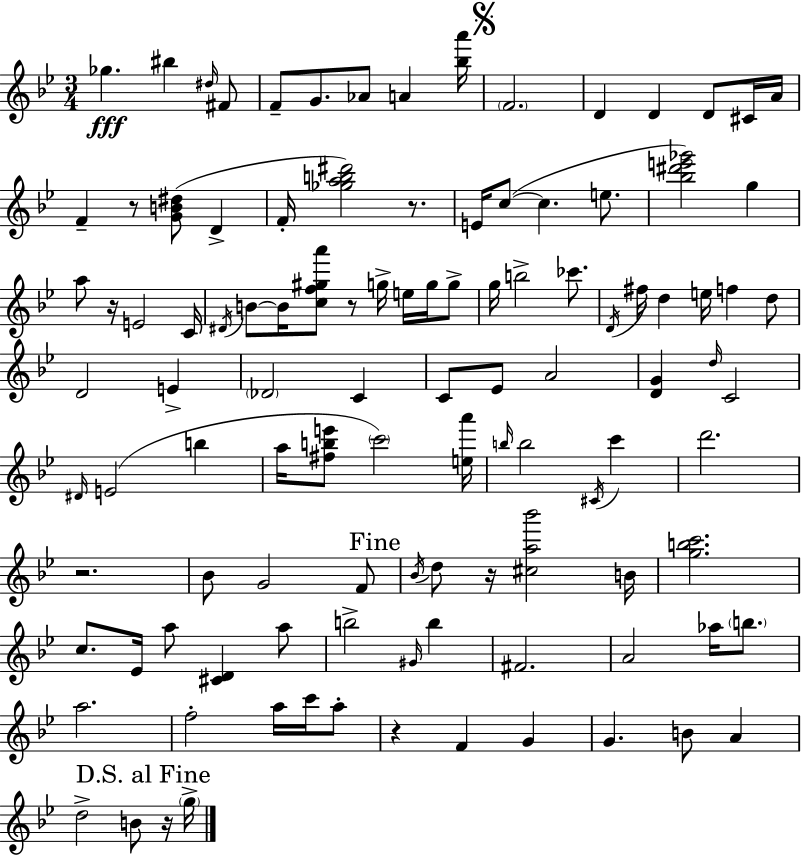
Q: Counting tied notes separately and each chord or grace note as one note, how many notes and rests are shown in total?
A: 109